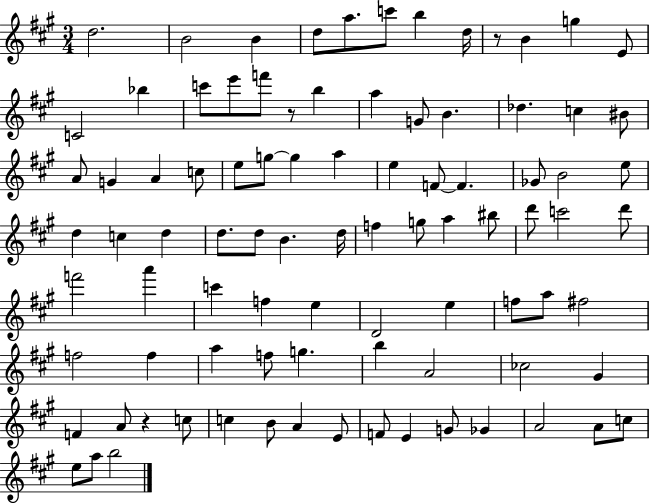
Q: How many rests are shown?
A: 3